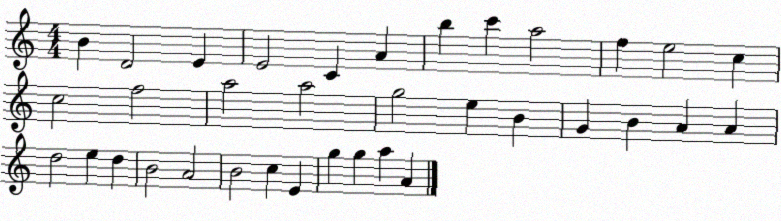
X:1
T:
M:4/4
L:1/8
K:C
B2 D4 E2 | E4 C2 A2 | b2 c'2 a4 | f2 e4 c2 |
c4 f4 | a4 a4 | g4 e2 B2 | G2 B2 A2 A2 |
d4 e2 d2 | B4 A4 | B4 c2 E2 | g2 g2 a2 A2 |]